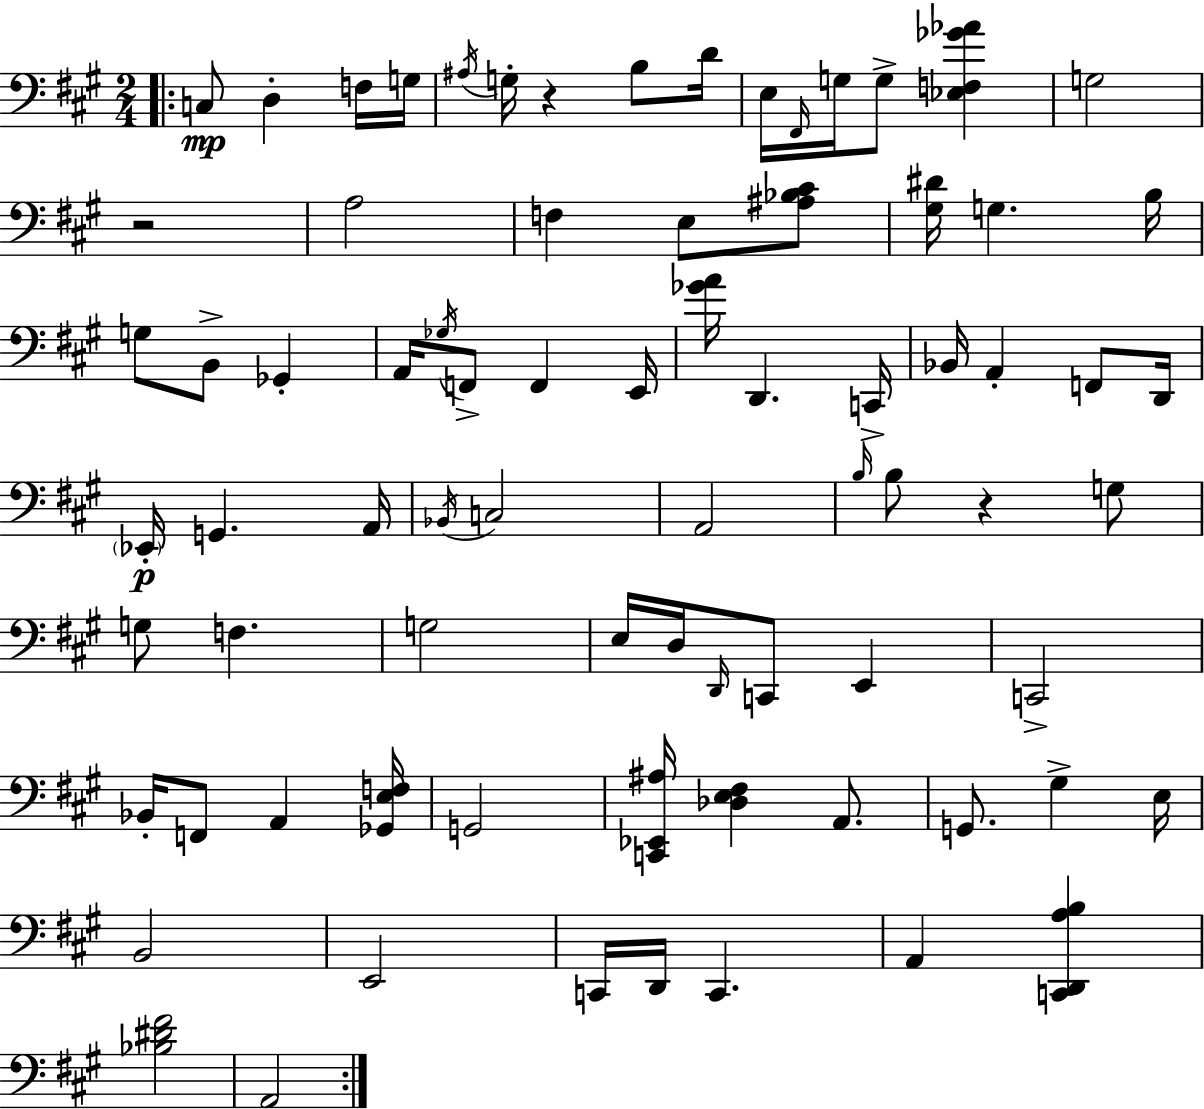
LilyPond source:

{
  \clef bass
  \numericTimeSignature
  \time 2/4
  \key a \major
  \repeat volta 2 { \bar ".|:" c8\mp d4-. f16 g16 | \acciaccatura { ais16 } g16-. r4 b8 d'16 | e16 \grace { fis,16 } g16 g8-> <ees f ges' aes'>4 | g2 | \break r2 | a2 | f4 e8 <ais bes cis'>8 | <gis dis'>16 g4. b16 | \break g8 b,8-> ges,4-. | a,16 \acciaccatura { ges16 } f,8-> f,4 e,16 | <ges' a'>16 d,4. c,16-> | bes,16 a,4-. f,8 d,16 | \break \parenthesize ees,16-.\p g,4. a,16 | \acciaccatura { bes,16 } c2 | a,2 | \grace { b16 } b8 r4 g8 | \break g8 f4. | g2 | e16 d16 \grace { d,16 } c,8 e,4 | c,2-> | \break bes,16-. f,8 a,4 <ges, e f>16 | g,2 | <c, ees, ais>16 <des e fis>4 a,8. | g,8. gis4-> e16 | \break b,2 | e,2 | c,16 d,16 c,4. | a,4 <c, d, a b>4 | \break <bes dis' fis'>2 | a,2 | }
}